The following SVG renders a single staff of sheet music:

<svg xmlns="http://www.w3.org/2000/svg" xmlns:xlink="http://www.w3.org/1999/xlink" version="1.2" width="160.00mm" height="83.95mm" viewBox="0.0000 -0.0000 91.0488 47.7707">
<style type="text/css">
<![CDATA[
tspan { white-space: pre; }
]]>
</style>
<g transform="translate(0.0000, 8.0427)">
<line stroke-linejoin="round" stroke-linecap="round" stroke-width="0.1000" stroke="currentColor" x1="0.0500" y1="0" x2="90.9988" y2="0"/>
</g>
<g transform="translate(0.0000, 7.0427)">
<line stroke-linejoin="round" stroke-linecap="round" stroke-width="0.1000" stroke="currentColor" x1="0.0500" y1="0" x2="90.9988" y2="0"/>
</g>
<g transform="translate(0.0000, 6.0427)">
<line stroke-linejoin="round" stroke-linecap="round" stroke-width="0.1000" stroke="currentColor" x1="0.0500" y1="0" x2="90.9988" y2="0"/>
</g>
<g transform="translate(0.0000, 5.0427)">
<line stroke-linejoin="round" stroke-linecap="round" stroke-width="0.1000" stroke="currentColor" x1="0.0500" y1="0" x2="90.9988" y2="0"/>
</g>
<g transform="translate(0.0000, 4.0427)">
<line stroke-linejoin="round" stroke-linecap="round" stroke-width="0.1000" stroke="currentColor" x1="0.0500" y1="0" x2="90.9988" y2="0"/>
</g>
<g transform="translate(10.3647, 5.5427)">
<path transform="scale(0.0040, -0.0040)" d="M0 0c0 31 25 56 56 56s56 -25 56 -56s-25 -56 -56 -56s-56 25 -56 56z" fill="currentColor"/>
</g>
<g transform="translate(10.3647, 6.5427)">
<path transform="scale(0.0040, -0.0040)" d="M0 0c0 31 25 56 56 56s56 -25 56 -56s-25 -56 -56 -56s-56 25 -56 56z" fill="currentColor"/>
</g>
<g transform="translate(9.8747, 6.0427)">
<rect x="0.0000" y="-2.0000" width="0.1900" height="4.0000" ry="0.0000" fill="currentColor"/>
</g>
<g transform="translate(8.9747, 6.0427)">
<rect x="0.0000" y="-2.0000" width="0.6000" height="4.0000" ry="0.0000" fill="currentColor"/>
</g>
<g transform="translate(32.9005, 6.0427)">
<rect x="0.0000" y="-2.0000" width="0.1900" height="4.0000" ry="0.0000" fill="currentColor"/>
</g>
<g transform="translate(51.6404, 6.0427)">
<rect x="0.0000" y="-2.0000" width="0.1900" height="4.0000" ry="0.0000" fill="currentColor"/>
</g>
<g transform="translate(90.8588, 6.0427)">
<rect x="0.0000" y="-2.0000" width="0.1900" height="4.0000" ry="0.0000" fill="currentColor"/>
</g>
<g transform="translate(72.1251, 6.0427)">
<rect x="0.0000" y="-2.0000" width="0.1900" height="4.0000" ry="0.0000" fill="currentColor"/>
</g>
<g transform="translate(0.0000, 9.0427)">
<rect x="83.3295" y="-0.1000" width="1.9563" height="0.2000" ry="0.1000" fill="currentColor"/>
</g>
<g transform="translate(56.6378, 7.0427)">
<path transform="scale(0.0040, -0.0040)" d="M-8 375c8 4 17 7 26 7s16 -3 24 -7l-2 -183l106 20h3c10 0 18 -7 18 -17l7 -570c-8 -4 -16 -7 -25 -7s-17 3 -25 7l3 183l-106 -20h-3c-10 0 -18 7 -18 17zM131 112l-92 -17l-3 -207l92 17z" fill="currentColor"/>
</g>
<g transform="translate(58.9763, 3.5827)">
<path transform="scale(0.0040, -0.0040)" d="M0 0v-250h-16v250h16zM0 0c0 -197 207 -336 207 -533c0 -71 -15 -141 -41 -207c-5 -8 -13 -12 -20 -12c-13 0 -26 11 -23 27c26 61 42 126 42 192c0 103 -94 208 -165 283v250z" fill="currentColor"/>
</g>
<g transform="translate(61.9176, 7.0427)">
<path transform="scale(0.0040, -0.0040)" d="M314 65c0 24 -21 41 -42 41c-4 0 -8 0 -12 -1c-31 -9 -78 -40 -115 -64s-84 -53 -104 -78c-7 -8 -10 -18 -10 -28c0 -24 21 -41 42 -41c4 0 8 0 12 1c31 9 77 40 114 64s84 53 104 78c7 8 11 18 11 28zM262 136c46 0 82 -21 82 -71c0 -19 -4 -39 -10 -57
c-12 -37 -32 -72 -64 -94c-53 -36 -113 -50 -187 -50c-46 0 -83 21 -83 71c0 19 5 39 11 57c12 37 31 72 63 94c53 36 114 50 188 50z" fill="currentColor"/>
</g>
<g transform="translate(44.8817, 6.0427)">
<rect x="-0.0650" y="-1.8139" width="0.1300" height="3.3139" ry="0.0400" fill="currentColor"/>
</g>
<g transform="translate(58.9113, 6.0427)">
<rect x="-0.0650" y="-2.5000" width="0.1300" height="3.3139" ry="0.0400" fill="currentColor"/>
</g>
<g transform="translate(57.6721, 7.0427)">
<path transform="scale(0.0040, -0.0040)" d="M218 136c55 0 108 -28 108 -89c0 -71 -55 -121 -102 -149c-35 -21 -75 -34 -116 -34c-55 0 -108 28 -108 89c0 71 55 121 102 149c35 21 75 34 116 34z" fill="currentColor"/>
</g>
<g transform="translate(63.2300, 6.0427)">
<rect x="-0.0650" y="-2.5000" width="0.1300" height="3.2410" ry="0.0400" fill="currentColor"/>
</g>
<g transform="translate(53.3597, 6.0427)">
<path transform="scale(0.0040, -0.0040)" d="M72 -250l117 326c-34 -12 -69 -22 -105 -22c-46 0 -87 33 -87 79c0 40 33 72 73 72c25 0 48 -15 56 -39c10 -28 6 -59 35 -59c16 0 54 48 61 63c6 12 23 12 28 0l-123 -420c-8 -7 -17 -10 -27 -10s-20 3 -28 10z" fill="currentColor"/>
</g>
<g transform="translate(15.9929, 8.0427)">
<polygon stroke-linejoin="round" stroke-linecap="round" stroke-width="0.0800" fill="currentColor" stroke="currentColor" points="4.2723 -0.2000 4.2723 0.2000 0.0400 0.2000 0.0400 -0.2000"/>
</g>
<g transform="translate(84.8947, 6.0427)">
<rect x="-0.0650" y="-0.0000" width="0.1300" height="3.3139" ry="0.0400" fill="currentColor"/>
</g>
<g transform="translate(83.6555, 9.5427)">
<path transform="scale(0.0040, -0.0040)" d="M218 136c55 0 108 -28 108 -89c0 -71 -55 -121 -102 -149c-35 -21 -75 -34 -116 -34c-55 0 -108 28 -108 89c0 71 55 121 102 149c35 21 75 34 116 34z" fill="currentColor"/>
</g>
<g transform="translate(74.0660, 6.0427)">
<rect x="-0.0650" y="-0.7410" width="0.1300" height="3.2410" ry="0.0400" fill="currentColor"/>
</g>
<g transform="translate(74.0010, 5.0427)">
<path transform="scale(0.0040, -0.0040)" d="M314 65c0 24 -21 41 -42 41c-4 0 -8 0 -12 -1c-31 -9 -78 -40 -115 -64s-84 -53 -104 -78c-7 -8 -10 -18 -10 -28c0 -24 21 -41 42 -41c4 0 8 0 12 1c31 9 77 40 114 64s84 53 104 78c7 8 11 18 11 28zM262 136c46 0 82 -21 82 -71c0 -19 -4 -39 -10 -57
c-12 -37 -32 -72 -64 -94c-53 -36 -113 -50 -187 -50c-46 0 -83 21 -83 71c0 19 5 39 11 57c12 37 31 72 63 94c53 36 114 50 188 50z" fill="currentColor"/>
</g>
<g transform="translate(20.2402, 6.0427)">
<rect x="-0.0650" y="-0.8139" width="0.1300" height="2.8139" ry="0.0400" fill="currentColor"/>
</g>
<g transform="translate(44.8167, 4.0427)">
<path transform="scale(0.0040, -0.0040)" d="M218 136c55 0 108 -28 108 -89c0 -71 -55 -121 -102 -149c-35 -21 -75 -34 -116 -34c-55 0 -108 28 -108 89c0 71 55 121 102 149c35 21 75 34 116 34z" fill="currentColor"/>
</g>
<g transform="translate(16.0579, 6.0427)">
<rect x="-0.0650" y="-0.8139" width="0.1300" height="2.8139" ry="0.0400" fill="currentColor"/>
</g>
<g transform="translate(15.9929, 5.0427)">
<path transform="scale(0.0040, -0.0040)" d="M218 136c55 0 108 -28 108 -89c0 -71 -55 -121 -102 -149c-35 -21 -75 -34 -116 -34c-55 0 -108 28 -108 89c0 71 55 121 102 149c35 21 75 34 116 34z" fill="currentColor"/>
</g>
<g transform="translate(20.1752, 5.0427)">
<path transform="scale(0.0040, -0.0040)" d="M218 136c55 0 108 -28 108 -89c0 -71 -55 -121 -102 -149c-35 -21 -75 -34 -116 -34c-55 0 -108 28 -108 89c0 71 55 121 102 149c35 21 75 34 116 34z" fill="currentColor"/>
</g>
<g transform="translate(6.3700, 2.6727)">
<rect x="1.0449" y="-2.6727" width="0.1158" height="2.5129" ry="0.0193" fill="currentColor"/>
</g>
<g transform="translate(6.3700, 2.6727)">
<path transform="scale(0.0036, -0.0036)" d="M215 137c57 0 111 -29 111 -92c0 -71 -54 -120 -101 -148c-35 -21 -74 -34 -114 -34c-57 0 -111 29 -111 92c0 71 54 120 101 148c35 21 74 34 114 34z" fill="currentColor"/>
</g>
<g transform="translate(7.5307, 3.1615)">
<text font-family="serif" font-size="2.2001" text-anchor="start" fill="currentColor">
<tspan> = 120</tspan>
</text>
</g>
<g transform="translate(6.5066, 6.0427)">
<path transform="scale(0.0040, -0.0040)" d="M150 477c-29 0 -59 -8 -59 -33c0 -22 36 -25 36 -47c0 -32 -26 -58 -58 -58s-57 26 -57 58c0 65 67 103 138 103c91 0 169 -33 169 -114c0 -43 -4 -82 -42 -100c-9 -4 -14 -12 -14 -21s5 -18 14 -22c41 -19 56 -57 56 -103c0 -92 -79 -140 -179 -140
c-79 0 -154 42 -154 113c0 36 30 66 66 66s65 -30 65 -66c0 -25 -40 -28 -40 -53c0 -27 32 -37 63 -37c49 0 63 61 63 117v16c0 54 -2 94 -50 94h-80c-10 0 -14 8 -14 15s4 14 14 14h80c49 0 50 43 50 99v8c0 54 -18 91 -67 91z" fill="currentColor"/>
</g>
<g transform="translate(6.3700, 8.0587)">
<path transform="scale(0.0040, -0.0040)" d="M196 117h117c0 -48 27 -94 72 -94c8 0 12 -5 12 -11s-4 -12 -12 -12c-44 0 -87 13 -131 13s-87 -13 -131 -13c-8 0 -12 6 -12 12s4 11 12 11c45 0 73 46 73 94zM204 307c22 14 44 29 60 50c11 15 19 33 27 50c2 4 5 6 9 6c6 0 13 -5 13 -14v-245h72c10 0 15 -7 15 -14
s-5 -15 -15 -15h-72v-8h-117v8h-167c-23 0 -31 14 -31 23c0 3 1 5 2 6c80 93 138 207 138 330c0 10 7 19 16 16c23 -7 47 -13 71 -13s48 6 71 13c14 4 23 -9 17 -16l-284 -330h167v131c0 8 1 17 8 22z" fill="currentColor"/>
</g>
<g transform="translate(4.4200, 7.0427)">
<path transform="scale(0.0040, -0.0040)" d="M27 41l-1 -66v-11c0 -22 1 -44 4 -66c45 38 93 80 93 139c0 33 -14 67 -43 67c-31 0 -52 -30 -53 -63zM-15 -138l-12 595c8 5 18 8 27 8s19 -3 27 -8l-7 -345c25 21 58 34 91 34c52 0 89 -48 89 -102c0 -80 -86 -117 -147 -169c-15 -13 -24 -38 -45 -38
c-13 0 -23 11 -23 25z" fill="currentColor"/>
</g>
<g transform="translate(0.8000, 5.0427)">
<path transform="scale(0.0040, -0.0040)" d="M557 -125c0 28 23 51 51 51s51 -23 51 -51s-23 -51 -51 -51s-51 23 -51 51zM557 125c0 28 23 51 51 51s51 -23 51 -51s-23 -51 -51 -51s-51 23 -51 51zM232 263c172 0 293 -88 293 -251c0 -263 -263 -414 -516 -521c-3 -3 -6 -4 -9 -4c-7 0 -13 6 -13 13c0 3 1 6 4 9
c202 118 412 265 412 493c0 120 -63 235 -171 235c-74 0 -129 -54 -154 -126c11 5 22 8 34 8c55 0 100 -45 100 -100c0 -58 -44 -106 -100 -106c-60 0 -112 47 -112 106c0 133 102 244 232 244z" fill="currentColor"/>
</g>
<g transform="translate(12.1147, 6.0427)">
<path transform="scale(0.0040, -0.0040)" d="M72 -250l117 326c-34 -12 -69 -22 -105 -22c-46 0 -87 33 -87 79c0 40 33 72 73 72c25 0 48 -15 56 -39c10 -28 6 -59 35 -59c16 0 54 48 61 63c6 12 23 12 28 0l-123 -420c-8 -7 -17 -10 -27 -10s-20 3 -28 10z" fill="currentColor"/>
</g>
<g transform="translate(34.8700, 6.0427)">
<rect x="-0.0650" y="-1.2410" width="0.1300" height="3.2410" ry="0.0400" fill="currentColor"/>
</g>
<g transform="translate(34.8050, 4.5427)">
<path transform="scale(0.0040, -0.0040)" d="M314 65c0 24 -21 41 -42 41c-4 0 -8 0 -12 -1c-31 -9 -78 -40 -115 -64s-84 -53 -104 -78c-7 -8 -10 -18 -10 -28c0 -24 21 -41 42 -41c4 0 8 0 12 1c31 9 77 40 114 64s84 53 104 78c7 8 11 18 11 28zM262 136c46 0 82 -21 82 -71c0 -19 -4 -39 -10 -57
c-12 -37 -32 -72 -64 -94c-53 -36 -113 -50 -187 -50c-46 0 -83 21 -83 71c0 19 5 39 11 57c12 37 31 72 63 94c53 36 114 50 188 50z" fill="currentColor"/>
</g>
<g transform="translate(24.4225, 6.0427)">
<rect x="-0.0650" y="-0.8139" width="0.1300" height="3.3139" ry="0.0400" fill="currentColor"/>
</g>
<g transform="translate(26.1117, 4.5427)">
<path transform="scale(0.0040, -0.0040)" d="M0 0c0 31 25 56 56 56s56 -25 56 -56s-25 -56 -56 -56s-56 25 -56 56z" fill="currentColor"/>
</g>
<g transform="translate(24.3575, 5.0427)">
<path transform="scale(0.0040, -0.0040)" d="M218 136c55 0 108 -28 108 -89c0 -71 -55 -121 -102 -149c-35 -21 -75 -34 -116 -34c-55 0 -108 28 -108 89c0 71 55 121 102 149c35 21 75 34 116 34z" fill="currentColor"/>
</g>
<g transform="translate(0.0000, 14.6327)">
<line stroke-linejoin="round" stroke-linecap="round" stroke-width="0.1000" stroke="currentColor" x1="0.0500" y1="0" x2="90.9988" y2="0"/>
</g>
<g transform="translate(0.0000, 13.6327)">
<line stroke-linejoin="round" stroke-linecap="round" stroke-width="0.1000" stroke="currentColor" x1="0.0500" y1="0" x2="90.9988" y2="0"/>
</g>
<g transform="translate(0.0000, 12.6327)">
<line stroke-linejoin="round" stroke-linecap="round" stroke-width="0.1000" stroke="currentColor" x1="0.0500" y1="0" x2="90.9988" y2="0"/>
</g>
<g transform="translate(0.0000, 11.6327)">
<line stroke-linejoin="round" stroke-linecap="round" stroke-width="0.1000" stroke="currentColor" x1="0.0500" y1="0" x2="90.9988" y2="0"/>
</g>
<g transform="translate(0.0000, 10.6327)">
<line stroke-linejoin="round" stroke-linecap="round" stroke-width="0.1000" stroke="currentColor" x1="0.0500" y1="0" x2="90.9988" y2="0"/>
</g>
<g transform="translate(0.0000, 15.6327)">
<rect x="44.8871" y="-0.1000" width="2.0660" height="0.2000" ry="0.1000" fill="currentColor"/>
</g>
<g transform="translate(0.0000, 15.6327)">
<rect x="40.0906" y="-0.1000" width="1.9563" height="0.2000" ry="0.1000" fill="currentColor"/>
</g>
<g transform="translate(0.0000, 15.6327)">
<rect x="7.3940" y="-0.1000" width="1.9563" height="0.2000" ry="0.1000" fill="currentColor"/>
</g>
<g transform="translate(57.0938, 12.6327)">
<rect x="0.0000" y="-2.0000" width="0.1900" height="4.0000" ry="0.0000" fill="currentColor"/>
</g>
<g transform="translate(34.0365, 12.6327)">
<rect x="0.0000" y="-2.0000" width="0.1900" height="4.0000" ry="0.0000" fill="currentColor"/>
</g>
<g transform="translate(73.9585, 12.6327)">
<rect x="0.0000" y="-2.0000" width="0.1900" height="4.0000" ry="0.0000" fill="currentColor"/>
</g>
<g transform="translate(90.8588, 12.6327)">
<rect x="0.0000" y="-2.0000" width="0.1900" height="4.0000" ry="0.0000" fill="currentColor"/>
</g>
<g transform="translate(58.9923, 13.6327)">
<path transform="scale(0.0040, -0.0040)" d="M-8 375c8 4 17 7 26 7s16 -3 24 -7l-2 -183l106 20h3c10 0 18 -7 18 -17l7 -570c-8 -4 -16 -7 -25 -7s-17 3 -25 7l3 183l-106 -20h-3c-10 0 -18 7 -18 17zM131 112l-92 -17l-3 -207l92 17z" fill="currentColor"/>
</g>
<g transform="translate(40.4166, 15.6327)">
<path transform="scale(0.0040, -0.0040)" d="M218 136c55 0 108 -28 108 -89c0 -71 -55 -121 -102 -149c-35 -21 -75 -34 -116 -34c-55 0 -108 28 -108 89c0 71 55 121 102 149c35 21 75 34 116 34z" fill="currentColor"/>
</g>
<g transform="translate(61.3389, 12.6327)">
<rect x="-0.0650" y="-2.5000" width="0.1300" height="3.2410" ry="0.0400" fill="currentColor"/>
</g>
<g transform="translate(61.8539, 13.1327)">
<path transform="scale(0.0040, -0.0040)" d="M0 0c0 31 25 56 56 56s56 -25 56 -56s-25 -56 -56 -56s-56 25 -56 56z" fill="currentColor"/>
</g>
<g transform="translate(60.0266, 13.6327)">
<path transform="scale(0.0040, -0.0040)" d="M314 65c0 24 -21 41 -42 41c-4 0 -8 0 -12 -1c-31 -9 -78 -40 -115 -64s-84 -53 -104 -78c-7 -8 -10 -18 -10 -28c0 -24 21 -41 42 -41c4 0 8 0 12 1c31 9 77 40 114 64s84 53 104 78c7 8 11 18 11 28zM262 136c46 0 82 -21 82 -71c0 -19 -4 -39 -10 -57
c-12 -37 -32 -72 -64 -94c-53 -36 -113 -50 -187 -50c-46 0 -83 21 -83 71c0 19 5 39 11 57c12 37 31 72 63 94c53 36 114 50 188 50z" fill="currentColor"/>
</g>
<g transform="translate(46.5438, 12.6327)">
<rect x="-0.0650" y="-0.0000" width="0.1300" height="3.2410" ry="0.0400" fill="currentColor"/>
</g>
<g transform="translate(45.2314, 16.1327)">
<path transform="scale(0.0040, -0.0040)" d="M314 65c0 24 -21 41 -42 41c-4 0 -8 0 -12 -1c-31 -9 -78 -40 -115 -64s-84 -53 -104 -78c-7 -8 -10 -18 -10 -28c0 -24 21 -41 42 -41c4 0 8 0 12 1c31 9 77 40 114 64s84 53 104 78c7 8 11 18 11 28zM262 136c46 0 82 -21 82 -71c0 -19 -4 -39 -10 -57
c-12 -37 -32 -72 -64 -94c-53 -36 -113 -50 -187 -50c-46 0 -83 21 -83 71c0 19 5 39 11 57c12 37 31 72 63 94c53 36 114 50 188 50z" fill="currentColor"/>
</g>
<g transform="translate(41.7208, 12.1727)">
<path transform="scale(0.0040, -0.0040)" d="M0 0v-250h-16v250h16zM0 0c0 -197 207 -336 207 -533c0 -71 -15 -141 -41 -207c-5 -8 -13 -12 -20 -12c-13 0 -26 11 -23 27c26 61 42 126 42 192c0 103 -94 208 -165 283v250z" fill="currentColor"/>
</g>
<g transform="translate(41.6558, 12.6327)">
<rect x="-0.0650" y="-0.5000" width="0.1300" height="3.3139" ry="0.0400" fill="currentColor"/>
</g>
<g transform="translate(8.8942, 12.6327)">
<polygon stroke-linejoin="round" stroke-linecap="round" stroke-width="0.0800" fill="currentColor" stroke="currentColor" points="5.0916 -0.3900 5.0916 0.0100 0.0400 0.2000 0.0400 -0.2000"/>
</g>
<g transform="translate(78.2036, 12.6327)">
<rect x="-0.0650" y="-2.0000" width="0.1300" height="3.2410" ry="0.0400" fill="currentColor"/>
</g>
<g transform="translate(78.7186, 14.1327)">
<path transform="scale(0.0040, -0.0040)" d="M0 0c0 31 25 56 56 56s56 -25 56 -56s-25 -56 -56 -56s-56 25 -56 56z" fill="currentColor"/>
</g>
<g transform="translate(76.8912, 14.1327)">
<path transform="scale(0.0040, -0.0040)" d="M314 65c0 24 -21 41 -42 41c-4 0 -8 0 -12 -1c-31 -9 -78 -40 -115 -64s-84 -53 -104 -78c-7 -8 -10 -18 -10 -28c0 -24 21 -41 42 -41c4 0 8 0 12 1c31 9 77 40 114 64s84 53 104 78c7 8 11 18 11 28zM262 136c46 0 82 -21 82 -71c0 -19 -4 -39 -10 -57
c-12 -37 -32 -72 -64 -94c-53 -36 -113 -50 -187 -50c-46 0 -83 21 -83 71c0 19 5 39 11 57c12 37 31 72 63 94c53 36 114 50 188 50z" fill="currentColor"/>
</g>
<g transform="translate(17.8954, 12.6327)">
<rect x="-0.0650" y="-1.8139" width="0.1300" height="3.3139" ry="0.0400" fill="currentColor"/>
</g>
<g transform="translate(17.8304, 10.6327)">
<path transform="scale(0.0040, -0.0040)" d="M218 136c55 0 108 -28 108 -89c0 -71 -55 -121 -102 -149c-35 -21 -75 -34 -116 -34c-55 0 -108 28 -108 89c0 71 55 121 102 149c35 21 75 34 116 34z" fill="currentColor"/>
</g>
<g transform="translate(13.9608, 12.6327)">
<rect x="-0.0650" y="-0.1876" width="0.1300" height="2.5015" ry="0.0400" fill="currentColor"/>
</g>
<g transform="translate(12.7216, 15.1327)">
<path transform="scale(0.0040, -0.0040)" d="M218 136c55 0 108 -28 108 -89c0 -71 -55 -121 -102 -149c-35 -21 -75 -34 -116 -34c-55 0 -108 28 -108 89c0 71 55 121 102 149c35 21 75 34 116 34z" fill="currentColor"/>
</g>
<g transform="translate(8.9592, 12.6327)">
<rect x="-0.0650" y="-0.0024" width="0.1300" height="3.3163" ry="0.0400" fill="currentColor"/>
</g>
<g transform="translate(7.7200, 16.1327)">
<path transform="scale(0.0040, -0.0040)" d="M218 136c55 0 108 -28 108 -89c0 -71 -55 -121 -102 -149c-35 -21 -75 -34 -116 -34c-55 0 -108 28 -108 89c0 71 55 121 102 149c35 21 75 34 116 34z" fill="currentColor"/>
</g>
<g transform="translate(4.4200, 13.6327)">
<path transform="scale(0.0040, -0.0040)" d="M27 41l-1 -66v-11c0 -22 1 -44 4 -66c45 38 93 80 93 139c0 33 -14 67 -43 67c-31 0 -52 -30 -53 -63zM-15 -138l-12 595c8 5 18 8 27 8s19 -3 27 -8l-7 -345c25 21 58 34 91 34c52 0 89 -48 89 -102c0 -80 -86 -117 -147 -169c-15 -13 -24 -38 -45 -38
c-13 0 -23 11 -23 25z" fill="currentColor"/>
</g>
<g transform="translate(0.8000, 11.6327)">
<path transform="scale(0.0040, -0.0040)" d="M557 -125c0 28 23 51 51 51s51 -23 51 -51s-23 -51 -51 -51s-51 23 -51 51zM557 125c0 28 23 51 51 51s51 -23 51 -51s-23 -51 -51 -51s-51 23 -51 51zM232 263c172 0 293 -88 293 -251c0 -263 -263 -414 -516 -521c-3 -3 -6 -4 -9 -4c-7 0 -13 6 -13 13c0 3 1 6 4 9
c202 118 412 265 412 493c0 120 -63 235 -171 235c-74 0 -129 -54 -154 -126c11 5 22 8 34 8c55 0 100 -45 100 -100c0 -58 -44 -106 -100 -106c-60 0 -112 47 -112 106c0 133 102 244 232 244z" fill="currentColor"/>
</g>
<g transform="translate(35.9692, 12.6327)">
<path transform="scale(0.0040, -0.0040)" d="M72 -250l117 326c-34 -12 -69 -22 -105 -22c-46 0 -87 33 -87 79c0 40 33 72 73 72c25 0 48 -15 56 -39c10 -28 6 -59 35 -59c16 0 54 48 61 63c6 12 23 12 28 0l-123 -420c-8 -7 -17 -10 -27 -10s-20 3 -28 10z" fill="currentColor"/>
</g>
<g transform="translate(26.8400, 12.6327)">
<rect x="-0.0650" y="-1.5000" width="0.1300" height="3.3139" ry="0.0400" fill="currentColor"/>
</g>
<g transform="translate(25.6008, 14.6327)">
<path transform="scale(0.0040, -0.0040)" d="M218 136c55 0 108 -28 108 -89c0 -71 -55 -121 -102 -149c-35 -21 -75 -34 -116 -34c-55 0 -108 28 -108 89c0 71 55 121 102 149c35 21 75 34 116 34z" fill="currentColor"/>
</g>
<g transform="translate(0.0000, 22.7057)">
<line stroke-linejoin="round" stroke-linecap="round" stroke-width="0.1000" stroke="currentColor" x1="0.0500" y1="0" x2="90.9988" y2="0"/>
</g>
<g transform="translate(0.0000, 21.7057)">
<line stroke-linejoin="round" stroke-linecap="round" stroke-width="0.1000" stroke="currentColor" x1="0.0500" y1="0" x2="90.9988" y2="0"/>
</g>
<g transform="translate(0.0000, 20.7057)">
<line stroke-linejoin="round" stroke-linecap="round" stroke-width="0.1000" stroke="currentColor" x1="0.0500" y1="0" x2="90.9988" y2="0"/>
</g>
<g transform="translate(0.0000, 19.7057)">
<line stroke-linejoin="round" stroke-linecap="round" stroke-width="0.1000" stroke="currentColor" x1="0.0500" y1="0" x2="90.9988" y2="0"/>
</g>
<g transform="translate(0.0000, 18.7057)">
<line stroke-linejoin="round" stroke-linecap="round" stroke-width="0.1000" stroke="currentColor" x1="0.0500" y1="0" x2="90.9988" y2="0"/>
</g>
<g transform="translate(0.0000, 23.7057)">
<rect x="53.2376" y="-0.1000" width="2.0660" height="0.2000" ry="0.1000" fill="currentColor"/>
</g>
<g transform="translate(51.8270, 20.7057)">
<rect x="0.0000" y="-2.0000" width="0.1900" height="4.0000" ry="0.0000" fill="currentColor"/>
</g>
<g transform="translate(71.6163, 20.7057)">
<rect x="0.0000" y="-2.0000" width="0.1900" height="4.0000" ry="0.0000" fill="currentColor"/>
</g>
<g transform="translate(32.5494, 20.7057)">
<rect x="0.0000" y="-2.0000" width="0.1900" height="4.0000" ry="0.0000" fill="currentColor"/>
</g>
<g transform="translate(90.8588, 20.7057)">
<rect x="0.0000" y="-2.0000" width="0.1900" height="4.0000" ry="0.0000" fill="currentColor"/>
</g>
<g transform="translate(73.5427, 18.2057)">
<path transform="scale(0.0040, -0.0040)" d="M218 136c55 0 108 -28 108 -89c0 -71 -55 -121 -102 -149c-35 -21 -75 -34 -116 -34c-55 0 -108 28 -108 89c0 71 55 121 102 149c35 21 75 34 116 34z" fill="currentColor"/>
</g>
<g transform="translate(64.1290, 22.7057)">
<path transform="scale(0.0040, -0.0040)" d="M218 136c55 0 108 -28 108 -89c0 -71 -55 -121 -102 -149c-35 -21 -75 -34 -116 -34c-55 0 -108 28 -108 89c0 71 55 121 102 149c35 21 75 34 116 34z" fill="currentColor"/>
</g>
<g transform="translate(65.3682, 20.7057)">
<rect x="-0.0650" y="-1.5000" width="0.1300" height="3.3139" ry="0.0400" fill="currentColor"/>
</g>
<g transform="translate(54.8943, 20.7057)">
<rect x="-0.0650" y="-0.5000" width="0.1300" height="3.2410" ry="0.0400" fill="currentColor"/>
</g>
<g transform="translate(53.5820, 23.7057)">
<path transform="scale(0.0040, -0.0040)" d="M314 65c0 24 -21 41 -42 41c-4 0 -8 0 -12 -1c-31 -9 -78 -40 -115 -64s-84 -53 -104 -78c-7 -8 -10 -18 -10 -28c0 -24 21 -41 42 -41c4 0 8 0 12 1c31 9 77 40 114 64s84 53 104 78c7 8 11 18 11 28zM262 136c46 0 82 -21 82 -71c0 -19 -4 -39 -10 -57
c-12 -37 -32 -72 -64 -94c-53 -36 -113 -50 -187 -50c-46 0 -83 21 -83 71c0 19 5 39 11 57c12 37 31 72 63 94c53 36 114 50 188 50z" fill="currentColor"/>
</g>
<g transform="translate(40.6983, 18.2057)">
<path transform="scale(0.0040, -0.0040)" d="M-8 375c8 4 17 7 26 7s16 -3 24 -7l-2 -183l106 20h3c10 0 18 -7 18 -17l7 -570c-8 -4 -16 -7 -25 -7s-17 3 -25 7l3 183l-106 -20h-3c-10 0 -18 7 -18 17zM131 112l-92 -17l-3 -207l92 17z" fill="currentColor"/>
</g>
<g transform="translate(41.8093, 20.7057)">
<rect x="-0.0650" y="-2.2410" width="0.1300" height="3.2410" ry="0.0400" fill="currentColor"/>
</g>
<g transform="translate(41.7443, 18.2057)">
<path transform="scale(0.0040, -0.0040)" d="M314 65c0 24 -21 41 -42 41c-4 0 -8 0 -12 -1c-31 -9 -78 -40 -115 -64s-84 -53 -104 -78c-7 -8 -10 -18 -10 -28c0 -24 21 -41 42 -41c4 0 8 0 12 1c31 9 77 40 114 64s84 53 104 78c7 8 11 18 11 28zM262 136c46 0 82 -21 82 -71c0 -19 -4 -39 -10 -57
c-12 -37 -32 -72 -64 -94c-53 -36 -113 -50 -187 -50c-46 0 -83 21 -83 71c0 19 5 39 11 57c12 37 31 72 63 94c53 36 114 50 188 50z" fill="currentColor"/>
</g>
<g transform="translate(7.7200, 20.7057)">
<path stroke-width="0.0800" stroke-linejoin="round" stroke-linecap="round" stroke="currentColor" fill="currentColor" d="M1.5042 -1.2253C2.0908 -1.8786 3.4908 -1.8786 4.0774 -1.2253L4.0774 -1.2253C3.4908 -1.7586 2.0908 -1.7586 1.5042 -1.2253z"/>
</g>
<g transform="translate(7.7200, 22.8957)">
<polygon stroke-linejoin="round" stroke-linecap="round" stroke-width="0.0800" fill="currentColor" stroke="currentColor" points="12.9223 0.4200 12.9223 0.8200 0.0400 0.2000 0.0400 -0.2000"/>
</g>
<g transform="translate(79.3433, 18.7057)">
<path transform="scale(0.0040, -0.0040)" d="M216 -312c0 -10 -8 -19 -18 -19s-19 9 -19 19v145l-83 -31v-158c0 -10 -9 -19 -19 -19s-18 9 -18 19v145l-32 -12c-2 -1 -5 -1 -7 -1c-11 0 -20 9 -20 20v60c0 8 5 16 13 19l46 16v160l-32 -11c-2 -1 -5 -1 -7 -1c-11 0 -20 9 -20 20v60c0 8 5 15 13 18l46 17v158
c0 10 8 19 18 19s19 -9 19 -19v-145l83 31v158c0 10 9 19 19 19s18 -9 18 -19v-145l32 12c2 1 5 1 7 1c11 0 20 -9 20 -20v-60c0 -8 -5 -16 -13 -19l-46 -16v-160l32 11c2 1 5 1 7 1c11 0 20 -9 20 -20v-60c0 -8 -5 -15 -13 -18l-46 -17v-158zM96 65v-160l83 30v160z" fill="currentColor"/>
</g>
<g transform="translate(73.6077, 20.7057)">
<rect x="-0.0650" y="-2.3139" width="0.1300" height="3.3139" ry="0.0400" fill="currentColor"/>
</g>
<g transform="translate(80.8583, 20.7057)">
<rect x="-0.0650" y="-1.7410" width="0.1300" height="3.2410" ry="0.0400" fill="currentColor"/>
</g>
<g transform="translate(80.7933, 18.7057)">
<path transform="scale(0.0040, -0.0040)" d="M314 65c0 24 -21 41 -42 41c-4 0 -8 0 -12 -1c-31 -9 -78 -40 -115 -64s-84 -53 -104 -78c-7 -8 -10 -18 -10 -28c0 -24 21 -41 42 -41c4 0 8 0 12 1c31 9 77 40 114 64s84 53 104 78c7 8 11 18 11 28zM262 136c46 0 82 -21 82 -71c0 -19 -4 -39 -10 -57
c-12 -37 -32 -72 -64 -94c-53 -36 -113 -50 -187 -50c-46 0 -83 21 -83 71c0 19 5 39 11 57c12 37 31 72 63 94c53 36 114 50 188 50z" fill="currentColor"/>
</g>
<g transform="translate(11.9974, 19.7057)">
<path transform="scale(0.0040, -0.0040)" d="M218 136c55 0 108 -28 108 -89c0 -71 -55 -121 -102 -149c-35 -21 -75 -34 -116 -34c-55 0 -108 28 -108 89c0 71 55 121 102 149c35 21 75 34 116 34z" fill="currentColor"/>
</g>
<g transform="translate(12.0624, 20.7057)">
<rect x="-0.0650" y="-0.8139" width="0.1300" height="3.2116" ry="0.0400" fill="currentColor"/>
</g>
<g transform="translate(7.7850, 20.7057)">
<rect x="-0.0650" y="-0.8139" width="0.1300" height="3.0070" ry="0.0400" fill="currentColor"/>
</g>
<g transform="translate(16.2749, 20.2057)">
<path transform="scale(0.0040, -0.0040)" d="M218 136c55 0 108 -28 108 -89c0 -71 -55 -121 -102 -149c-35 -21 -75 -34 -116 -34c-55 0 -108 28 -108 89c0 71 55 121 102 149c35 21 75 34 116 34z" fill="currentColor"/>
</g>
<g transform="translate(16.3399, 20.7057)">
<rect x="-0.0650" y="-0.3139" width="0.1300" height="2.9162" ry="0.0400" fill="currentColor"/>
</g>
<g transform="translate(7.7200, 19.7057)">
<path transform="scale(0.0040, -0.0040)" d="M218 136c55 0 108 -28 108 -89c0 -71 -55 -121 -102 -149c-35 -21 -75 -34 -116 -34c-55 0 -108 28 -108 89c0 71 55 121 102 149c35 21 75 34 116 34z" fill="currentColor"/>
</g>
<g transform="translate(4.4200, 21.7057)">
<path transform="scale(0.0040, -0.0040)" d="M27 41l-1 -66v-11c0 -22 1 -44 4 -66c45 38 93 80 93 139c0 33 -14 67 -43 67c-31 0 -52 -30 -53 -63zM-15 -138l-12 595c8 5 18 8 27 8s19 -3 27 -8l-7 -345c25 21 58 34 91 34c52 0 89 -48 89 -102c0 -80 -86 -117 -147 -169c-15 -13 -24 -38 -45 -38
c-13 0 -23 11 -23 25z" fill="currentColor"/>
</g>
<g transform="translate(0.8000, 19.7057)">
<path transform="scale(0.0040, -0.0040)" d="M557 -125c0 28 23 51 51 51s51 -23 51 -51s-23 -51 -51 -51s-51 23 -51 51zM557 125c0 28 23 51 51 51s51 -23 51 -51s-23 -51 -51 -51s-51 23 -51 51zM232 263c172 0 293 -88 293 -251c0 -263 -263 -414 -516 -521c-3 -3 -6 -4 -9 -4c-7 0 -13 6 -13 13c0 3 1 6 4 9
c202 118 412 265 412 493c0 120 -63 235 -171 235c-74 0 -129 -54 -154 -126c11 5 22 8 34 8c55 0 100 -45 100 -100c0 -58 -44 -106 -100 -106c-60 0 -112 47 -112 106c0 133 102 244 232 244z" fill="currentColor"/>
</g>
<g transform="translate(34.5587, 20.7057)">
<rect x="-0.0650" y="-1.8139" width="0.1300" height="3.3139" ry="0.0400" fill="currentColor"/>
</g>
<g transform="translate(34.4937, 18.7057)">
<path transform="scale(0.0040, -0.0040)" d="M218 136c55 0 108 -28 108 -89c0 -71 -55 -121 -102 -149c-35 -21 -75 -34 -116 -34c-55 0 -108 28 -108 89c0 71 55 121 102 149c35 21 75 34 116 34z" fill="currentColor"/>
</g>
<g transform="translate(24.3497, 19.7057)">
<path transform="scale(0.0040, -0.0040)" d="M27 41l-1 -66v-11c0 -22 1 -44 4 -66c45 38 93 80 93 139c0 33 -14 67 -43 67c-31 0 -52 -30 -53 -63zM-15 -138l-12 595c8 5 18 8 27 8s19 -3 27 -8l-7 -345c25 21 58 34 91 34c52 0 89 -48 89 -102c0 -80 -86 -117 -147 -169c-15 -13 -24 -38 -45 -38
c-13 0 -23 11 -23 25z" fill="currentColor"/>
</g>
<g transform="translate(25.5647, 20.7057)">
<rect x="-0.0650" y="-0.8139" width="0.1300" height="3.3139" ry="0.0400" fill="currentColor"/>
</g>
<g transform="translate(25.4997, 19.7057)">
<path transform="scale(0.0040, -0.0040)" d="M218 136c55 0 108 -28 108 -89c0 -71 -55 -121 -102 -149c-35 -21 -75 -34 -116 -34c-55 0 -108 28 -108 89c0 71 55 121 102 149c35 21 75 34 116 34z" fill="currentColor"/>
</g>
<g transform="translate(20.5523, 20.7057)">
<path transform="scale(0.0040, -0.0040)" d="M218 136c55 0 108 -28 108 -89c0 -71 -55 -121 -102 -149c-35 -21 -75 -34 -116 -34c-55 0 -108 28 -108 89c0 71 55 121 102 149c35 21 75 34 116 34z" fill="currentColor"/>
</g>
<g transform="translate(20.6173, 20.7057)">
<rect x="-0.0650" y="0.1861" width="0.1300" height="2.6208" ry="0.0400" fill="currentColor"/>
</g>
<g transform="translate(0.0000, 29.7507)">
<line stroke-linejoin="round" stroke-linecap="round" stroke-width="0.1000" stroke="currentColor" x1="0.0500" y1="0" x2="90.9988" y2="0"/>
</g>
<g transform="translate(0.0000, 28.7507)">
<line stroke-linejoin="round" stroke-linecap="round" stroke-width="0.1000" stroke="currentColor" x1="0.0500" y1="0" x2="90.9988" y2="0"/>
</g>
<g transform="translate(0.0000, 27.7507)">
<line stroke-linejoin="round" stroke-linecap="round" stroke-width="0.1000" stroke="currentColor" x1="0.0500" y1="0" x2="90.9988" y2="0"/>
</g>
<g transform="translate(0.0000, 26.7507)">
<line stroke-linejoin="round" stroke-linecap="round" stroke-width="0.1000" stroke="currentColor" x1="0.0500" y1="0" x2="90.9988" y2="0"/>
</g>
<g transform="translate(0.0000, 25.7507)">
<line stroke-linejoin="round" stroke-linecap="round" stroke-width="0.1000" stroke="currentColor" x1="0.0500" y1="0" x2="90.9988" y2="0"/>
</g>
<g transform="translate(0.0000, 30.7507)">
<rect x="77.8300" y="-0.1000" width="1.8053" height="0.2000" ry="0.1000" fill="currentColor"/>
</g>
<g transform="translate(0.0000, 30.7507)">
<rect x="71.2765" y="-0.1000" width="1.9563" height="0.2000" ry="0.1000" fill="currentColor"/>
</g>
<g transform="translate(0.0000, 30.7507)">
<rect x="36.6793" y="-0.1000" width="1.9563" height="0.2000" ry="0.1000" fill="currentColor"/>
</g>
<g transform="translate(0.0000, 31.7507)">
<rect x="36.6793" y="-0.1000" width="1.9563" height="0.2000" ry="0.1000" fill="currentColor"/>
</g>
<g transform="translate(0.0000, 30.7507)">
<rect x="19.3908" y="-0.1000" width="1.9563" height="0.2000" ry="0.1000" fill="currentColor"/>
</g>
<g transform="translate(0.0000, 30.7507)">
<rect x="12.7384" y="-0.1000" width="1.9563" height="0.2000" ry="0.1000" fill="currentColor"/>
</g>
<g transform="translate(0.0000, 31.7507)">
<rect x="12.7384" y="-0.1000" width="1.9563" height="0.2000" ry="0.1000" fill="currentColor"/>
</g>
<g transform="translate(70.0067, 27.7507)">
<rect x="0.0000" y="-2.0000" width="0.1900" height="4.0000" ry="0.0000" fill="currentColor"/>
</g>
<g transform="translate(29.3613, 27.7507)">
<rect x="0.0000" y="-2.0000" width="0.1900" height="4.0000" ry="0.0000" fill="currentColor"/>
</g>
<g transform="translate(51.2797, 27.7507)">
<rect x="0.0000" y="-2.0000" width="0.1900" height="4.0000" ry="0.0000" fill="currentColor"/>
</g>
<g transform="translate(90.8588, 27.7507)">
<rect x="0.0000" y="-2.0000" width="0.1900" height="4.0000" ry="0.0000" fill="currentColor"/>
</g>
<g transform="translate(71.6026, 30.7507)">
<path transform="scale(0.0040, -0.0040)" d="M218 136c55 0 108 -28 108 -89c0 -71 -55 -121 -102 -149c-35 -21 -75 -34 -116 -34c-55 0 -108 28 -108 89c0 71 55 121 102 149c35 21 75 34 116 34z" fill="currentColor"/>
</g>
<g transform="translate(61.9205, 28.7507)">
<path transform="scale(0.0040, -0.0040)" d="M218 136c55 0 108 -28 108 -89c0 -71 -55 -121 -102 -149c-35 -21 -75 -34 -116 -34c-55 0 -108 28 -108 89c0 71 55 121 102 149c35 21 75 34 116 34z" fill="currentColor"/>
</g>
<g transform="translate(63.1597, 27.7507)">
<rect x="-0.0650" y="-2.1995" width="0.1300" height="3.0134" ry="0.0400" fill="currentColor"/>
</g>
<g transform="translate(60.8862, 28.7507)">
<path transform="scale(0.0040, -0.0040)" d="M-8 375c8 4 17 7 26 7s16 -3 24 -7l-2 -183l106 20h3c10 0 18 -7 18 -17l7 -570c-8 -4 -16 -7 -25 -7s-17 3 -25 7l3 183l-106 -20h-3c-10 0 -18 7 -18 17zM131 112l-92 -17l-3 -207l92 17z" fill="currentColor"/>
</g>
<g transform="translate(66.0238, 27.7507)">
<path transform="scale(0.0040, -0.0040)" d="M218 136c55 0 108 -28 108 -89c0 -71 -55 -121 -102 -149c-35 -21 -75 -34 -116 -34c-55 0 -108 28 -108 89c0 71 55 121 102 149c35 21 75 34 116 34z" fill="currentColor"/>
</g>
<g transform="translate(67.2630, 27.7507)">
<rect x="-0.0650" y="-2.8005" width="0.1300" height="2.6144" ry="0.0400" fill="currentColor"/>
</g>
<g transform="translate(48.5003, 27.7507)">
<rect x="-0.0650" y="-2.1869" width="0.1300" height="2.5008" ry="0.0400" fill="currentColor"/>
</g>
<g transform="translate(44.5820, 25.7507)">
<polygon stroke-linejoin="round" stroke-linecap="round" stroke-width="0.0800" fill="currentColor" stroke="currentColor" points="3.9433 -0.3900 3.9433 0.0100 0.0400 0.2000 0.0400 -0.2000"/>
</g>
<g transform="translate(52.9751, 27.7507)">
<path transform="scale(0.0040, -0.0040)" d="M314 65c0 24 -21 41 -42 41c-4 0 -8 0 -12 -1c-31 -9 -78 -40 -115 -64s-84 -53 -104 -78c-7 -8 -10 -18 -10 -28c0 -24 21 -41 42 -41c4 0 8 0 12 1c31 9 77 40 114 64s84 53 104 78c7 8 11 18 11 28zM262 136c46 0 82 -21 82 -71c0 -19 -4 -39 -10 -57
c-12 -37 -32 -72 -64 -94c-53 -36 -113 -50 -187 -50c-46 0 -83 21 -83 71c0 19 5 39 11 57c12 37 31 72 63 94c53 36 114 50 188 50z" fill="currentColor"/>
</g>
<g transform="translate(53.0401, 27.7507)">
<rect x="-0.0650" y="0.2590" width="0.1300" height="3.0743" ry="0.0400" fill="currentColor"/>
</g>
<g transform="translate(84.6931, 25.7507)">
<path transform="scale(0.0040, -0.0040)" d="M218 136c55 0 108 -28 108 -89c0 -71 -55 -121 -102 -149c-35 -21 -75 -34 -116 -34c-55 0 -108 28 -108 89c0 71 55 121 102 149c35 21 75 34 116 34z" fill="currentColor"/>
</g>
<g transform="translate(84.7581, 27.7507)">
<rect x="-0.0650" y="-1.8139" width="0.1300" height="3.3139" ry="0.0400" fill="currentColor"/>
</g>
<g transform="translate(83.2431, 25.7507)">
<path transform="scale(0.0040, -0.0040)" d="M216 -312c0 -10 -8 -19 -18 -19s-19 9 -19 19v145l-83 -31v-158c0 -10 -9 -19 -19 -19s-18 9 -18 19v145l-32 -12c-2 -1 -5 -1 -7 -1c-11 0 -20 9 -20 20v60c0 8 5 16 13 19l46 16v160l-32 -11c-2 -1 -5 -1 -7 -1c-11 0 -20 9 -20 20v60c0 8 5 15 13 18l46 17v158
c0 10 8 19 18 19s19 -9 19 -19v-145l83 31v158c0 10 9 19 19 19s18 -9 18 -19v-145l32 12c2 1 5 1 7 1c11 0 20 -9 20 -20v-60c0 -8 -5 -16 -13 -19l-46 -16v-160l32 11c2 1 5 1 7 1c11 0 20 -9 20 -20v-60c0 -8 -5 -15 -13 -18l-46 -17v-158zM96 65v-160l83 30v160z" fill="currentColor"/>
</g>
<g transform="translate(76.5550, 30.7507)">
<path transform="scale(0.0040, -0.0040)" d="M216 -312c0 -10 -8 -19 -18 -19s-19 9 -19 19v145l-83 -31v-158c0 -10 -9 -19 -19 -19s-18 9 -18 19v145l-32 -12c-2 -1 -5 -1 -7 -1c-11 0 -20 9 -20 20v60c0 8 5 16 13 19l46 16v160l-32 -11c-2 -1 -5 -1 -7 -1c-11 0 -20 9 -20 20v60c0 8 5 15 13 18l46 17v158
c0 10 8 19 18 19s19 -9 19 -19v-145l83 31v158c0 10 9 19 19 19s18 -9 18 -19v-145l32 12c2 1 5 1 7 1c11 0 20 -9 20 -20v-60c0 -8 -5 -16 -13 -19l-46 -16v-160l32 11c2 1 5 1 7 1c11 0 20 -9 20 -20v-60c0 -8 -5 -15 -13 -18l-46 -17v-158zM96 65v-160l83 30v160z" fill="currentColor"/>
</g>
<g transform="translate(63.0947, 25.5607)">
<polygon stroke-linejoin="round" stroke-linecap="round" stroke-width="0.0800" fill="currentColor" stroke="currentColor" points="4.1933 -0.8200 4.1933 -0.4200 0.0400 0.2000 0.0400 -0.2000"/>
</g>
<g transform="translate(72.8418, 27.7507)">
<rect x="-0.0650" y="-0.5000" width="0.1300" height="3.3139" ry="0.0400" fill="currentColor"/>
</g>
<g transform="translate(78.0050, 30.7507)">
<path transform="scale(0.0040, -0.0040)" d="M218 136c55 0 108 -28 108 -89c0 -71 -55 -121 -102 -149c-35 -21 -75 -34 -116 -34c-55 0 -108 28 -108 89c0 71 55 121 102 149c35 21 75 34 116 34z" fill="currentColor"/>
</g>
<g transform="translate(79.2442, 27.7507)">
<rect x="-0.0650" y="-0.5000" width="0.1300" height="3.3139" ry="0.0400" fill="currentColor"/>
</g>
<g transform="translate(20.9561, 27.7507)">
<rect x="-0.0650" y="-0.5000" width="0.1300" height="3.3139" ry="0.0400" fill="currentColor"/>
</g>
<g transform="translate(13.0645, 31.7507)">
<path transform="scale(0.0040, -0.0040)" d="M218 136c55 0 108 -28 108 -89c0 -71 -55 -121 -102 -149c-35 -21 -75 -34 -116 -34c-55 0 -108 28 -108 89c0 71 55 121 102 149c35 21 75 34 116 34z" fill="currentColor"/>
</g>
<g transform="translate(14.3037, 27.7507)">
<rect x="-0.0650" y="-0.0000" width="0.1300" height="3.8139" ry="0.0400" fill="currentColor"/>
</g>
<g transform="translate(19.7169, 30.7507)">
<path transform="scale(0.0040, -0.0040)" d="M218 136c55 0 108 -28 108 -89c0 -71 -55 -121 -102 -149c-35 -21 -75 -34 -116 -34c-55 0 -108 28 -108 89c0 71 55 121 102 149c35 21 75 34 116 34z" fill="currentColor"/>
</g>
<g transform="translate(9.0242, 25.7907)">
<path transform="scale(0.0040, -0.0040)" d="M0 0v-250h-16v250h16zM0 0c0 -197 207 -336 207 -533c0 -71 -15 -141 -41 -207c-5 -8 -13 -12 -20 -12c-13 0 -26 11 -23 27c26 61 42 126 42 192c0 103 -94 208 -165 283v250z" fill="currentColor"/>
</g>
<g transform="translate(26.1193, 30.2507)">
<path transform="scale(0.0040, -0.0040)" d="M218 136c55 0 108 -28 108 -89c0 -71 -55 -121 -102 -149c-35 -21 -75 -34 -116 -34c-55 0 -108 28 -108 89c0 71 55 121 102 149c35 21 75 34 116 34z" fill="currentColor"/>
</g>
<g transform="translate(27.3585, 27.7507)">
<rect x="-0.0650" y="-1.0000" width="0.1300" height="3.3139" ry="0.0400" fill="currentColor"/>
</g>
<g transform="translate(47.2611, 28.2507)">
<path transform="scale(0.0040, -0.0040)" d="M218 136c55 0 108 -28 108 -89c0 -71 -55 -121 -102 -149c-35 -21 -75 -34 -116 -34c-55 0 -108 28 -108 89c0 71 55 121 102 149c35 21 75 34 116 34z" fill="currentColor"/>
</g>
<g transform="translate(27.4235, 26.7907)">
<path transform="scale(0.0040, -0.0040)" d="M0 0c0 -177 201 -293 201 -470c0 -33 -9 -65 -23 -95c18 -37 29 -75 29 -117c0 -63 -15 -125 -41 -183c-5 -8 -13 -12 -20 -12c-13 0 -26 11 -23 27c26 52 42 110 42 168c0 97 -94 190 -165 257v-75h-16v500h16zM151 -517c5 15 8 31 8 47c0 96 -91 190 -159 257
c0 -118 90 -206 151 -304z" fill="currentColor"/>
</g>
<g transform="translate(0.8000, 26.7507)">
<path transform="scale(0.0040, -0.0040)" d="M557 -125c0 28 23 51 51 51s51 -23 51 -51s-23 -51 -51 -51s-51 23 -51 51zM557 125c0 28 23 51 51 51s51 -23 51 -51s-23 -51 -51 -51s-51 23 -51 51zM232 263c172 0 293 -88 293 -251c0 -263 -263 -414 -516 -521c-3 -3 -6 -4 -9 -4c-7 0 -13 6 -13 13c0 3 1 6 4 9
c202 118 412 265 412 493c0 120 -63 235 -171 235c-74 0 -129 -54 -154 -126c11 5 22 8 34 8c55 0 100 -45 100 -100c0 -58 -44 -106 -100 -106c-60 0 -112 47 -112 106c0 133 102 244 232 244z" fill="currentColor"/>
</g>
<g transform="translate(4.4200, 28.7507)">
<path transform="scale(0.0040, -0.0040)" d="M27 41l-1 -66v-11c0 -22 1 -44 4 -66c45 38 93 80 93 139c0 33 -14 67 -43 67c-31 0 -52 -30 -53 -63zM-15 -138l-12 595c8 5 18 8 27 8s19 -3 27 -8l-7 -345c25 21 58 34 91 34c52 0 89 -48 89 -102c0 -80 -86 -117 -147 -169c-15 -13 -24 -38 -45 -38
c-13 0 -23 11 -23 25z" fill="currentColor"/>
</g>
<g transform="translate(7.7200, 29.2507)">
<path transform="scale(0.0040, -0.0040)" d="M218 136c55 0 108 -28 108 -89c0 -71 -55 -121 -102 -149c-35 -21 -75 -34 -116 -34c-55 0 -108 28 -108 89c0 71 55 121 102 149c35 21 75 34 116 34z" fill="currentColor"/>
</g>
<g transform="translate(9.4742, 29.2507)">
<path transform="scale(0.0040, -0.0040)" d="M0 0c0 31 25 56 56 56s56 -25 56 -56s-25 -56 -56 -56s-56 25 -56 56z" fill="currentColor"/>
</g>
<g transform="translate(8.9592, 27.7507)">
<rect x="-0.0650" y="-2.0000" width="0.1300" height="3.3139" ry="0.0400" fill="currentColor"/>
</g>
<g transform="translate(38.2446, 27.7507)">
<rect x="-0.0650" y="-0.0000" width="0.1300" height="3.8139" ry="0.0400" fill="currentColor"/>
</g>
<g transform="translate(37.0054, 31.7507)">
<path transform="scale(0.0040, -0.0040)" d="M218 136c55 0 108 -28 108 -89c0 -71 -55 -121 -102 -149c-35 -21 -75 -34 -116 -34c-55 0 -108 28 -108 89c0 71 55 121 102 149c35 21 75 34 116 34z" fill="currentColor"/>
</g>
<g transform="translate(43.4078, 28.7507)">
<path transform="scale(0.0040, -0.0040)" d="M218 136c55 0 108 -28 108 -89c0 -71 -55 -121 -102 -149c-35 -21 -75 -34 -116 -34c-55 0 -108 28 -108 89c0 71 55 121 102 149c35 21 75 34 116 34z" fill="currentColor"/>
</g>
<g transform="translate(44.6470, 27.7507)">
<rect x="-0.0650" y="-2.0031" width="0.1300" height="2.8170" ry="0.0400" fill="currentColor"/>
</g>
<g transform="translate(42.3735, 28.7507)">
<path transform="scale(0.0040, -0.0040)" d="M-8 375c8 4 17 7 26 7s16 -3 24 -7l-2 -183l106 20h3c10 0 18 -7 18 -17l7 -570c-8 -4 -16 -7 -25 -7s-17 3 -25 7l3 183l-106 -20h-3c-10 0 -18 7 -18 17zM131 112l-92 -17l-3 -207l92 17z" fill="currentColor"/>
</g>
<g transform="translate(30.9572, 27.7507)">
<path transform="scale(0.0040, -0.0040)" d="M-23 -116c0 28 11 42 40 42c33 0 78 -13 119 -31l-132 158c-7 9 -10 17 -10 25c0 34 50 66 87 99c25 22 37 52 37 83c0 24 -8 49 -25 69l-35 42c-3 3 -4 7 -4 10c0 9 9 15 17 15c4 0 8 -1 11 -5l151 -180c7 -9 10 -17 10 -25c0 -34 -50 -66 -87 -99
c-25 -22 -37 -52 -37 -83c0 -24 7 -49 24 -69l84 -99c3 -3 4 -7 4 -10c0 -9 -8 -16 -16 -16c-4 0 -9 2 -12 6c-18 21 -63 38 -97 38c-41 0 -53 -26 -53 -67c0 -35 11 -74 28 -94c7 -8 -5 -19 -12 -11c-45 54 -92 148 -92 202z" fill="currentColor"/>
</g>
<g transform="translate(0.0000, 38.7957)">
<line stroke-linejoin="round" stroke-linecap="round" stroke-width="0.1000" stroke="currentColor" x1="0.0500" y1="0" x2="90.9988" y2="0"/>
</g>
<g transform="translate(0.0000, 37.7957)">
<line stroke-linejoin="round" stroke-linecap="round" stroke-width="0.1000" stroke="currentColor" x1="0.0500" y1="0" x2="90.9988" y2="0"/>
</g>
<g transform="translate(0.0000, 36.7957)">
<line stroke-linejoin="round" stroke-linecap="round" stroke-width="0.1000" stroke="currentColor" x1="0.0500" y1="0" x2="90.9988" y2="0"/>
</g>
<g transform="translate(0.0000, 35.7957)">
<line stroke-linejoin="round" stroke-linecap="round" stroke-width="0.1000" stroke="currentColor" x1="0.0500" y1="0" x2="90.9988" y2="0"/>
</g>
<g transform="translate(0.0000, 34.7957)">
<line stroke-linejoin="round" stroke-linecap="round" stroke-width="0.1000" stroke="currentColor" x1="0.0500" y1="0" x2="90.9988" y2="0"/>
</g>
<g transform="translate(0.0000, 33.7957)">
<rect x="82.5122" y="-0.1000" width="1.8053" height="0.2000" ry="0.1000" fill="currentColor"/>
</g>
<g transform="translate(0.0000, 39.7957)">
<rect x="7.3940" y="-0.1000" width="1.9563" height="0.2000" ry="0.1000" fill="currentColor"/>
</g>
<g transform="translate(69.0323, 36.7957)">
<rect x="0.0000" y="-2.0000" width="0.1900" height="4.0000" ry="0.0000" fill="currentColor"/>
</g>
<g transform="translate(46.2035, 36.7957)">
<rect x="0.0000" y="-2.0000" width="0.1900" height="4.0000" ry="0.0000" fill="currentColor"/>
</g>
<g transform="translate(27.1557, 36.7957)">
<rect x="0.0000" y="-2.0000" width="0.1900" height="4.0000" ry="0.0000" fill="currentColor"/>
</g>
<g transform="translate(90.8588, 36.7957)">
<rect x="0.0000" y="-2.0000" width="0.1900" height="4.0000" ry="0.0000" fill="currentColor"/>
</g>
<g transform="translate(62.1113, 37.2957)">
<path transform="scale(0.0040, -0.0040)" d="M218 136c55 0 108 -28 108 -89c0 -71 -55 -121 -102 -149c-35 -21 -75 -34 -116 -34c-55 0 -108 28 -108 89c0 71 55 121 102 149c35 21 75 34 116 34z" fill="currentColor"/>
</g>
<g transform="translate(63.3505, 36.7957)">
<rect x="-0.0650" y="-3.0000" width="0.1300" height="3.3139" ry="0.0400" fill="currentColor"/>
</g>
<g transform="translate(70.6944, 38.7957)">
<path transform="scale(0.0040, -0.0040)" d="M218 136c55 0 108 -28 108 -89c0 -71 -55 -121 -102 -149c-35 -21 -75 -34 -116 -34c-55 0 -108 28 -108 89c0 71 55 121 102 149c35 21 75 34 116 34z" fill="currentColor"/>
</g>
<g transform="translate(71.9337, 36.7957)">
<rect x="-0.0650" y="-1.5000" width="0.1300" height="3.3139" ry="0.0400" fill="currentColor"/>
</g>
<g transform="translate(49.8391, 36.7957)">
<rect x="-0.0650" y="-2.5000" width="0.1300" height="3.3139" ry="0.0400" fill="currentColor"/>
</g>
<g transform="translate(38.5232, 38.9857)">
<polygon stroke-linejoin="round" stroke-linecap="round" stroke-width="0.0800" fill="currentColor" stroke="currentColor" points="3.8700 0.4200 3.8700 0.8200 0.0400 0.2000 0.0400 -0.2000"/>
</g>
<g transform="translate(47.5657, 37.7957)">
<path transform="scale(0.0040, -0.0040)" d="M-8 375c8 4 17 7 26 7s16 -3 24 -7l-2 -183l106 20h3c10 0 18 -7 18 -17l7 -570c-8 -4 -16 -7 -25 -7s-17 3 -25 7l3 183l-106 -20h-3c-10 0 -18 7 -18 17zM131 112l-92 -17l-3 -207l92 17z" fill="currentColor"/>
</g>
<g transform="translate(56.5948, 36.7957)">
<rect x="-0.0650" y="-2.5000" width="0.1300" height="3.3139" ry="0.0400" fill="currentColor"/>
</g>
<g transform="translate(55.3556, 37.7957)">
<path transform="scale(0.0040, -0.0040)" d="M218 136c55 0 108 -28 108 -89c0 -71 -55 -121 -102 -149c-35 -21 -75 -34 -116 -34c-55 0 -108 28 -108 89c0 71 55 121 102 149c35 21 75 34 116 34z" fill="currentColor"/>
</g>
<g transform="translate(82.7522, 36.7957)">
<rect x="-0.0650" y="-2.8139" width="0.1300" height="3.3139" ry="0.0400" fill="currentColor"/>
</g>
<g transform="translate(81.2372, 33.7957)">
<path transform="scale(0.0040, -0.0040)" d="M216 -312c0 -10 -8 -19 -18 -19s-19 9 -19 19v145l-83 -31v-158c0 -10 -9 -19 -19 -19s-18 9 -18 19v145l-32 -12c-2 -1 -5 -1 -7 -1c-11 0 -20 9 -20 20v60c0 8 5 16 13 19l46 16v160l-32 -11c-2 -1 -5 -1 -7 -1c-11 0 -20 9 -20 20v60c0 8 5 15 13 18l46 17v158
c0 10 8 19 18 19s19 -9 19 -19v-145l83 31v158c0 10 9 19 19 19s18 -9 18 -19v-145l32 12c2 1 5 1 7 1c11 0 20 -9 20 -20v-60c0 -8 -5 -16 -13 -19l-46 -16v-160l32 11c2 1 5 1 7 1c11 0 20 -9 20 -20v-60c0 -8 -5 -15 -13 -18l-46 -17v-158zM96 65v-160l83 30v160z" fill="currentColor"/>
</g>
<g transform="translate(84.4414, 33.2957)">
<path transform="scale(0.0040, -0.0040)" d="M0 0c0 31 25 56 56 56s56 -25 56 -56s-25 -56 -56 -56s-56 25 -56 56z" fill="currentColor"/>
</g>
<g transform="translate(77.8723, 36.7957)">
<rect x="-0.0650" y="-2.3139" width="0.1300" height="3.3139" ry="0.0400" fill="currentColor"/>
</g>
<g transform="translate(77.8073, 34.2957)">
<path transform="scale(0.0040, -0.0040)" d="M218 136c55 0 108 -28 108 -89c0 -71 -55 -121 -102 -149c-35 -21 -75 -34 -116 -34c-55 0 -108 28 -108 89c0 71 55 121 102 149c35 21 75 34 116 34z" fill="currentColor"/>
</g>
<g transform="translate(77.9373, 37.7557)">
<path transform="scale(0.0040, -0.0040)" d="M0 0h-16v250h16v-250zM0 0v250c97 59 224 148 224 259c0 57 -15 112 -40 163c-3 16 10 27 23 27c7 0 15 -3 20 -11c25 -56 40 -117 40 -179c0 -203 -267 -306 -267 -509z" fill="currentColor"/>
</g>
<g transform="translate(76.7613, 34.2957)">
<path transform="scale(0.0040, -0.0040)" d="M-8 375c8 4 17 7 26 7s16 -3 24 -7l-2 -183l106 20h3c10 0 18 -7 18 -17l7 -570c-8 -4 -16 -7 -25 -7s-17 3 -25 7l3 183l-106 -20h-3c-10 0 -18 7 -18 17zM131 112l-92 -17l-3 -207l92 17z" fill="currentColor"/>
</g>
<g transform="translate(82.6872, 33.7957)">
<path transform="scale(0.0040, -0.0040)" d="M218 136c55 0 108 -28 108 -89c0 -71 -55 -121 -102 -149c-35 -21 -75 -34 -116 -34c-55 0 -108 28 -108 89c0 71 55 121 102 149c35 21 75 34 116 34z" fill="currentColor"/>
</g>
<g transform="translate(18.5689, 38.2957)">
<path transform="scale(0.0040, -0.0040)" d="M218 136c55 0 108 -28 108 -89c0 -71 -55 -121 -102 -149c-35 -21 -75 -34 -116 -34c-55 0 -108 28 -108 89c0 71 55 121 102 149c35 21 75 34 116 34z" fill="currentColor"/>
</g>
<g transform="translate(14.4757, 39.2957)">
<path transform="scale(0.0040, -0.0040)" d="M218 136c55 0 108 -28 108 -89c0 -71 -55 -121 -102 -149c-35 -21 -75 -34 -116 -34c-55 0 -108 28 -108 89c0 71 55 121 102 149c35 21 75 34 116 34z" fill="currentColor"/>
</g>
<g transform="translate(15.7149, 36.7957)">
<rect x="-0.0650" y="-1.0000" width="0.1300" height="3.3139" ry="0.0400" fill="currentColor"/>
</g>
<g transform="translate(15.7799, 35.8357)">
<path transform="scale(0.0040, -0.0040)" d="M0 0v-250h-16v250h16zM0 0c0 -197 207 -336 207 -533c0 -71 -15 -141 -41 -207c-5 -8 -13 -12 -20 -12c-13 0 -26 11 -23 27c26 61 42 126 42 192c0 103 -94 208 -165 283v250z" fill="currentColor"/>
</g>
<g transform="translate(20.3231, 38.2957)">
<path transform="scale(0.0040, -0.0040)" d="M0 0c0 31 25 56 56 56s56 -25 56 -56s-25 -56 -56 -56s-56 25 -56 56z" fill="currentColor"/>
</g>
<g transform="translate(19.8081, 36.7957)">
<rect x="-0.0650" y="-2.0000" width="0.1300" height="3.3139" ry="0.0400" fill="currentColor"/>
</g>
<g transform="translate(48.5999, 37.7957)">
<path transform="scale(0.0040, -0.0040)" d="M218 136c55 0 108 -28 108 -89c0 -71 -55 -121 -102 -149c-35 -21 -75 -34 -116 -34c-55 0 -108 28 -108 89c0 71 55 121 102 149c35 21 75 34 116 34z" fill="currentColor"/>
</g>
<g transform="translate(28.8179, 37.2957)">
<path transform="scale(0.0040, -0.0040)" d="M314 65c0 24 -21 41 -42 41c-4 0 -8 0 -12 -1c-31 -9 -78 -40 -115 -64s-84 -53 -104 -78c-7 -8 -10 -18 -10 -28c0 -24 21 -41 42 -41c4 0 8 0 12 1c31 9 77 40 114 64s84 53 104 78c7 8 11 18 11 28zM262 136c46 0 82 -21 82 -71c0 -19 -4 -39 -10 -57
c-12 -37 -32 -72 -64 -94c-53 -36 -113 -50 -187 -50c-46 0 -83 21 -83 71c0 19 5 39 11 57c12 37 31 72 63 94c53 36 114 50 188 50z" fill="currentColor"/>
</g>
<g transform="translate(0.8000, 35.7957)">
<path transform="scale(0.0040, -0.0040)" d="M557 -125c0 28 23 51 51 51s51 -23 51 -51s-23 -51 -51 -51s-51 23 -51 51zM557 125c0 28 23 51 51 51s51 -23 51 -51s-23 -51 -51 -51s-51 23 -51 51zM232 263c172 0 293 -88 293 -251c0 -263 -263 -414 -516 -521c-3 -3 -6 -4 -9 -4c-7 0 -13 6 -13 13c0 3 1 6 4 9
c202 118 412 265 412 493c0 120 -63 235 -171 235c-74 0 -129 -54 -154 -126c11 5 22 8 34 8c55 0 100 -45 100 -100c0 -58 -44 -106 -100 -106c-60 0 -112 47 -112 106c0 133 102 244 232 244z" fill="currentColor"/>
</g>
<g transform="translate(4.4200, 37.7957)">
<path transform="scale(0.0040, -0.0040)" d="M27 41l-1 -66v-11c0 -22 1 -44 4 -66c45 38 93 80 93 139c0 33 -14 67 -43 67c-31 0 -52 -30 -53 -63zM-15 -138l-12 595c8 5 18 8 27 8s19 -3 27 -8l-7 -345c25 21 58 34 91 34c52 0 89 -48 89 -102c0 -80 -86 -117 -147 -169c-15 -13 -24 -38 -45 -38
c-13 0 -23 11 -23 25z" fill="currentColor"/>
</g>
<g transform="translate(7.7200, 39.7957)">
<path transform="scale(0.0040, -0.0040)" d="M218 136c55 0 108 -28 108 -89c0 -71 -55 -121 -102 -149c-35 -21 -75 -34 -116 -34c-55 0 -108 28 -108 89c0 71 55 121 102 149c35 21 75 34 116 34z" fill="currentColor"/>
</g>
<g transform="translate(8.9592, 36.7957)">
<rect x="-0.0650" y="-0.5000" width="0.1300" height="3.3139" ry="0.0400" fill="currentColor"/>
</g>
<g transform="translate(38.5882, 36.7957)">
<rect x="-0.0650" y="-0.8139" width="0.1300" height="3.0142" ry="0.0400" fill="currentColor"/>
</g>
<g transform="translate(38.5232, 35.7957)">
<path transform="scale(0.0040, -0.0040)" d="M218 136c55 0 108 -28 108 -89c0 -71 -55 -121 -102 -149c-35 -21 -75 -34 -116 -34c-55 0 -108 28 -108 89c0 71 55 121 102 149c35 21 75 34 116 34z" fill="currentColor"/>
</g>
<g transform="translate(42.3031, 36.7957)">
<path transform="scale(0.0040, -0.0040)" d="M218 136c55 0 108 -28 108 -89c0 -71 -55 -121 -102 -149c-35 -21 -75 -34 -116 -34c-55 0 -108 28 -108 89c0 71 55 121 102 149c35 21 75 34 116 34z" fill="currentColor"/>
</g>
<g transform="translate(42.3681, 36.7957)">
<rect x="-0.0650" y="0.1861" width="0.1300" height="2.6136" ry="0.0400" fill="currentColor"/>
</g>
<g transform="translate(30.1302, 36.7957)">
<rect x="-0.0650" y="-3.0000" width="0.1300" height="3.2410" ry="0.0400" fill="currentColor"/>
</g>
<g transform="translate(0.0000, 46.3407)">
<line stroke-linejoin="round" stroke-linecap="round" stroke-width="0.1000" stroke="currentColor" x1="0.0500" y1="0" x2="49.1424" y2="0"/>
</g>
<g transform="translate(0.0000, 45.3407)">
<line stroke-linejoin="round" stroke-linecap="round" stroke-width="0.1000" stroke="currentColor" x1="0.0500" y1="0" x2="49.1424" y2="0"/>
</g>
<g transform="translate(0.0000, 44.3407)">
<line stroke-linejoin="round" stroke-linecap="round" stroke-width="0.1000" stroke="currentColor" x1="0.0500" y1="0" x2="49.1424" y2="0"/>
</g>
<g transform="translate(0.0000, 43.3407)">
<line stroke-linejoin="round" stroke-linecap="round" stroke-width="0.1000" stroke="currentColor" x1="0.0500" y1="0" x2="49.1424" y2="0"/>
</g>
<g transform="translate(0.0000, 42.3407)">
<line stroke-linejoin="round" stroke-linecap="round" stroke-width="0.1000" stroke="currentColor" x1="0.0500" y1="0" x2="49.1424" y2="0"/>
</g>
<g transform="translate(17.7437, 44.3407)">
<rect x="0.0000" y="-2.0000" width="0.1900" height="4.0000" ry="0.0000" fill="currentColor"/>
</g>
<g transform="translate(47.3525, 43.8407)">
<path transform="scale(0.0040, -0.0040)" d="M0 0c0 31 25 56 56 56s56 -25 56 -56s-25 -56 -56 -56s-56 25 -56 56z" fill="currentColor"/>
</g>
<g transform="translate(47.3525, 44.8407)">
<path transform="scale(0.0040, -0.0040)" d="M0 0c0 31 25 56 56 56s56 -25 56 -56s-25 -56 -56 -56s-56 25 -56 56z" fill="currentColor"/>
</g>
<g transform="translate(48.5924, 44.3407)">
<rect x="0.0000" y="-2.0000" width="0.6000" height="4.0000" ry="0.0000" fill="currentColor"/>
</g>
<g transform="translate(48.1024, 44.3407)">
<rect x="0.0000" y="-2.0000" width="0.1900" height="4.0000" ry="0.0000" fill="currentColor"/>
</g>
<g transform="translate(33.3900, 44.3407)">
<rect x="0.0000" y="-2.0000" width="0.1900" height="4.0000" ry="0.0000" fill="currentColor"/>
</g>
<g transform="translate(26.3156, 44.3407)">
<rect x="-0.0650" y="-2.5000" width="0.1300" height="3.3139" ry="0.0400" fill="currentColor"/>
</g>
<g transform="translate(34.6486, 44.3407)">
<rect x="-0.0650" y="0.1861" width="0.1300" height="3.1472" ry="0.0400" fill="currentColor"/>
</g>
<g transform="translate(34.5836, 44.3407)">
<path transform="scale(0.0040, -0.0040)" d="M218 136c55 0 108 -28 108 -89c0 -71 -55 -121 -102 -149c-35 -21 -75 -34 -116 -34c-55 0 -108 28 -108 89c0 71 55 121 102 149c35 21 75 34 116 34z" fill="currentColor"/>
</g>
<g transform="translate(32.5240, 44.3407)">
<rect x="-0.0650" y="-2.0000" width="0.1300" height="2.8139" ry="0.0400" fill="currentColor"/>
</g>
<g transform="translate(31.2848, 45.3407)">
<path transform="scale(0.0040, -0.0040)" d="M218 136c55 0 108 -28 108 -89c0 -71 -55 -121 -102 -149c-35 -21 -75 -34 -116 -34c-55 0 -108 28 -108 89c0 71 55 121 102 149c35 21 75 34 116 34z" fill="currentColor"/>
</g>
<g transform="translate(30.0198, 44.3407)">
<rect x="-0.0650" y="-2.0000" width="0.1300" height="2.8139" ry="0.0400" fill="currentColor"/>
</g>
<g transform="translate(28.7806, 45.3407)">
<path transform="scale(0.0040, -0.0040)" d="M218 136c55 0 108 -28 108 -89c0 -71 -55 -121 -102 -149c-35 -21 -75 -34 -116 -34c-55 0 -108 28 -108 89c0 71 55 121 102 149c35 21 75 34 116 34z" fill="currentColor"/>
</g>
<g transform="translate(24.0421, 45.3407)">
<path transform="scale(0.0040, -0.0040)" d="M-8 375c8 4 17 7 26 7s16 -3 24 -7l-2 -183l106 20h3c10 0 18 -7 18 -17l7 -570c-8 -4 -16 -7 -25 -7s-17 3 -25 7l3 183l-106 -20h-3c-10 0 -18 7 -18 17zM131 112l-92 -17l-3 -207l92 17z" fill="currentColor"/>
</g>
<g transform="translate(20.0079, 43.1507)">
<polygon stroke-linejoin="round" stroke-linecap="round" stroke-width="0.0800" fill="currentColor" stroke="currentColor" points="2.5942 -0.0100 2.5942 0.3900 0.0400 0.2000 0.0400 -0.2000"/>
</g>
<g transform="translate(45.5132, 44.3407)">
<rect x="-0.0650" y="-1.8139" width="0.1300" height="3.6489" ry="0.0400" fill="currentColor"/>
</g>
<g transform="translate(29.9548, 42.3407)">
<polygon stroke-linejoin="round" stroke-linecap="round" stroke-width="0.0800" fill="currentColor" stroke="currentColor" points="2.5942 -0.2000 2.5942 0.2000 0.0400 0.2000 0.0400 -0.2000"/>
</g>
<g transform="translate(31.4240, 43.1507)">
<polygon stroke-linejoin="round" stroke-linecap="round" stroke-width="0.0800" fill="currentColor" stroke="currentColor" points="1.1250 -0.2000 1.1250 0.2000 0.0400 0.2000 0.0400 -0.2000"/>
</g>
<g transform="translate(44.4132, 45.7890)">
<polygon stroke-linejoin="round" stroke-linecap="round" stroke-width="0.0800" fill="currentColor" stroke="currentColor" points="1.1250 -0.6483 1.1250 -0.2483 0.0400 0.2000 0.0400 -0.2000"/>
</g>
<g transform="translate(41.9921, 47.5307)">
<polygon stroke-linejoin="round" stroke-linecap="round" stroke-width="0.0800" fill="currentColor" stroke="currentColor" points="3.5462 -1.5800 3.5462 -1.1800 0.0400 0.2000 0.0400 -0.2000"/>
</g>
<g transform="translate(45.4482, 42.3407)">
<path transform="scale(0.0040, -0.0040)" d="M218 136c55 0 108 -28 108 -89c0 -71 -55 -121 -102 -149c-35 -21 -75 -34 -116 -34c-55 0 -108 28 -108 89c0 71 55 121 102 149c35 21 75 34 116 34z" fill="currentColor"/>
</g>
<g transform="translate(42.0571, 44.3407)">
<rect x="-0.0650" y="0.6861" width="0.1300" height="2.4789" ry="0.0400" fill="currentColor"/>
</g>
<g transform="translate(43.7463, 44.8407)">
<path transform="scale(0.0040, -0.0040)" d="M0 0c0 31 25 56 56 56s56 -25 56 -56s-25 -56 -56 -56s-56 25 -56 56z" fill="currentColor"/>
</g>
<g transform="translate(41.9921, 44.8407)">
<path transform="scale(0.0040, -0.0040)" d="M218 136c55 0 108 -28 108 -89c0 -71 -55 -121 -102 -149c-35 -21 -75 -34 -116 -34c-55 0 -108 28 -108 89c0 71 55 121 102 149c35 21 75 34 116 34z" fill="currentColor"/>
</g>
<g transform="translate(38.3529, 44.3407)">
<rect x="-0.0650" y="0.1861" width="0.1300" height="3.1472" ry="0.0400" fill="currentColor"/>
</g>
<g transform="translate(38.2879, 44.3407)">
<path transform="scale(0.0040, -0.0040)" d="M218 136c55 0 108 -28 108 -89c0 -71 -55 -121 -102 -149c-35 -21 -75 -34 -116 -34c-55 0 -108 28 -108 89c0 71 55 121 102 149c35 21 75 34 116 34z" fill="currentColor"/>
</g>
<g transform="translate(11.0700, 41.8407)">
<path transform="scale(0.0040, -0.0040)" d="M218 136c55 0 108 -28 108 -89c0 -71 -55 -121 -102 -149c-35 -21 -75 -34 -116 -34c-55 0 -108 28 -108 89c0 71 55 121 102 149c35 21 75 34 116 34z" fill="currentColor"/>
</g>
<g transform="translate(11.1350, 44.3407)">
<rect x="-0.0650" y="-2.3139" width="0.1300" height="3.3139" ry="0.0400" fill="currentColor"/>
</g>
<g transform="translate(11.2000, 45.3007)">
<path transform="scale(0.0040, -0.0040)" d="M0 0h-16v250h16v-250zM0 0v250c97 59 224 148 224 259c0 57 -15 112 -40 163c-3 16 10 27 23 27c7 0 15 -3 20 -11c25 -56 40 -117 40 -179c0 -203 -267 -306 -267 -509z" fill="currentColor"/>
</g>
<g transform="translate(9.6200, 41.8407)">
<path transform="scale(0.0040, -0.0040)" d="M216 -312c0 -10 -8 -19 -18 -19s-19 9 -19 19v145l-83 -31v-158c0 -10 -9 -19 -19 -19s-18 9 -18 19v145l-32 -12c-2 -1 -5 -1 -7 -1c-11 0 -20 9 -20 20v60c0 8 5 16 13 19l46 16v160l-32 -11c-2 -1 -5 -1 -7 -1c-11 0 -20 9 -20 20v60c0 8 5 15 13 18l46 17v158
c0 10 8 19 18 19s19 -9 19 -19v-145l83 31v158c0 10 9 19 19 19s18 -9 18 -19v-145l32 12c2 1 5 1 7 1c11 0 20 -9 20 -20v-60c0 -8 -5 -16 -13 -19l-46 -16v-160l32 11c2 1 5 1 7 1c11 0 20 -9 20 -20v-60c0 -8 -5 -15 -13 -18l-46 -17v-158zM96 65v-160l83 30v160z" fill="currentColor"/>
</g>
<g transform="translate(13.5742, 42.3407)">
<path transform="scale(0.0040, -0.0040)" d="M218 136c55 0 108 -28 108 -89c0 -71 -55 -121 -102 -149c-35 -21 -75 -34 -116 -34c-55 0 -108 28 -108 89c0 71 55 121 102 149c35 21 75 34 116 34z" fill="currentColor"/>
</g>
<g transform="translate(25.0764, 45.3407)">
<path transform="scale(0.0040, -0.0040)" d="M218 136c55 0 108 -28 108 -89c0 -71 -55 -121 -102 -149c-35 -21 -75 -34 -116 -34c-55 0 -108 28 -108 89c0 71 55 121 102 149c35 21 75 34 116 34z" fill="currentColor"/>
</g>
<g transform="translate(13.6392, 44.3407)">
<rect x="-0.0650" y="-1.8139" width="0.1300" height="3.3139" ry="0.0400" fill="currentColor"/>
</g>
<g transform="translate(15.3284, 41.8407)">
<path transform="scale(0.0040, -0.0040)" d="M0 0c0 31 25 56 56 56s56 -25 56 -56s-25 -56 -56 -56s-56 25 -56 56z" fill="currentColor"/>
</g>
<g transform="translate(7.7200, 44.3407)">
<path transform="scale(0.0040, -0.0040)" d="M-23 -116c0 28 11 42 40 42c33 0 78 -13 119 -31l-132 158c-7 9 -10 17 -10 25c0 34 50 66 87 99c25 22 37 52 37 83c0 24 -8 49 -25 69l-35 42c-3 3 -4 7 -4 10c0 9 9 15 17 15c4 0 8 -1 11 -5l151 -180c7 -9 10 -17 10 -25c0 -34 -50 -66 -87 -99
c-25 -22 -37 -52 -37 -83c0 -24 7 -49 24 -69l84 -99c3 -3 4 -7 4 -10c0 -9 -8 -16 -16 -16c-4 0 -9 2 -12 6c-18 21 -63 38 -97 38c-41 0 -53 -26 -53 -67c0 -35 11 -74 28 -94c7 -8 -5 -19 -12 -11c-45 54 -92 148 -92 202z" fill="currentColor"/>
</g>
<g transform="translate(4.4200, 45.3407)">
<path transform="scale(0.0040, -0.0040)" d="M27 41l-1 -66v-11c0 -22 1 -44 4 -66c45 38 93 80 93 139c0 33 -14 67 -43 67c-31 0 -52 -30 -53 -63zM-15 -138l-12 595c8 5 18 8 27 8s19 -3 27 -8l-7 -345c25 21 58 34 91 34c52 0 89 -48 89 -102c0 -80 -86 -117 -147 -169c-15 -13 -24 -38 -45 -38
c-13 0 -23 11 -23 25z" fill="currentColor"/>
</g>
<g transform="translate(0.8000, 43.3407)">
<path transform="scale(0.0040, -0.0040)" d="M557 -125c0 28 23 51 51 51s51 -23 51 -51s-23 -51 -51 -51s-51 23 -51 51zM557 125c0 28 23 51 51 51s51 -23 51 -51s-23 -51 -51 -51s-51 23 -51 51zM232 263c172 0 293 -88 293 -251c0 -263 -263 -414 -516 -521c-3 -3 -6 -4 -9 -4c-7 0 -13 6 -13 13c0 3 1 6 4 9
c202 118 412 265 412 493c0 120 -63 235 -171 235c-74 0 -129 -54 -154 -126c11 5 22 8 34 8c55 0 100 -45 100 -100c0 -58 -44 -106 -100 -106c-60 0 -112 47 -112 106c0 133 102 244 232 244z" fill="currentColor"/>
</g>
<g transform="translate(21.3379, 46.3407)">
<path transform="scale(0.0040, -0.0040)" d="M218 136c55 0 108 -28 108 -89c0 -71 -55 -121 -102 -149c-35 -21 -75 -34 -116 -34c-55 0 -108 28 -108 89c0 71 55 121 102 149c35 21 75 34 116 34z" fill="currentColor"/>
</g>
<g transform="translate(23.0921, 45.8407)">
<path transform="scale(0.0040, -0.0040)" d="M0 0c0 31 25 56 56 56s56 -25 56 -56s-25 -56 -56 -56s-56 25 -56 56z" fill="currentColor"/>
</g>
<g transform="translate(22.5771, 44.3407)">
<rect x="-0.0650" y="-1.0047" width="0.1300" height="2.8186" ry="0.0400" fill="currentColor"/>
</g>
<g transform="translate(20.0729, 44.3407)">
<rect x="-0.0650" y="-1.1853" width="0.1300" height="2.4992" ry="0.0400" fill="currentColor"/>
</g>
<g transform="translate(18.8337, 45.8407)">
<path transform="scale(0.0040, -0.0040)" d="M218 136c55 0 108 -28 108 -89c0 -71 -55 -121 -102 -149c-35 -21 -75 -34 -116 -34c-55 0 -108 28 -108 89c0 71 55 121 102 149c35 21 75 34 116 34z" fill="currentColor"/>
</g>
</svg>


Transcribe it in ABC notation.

X:1
T:
M:3/4
L:1/8
Q:1/4=120
K:F clef=bass
|: z F, F, F,3 | G,4 A,2 | z =B,, =B,,4 | F,4 D,,2 |
D,, F,, A,2 G,,2 | z E,, D,,4 | =B,,6 | A,,6 |
F,- F, E, D, _F,2 | A,2 =B,4 | E,,4 G,,2 | B,2 ^A,4 |
A,,3/2 C,,2 E,,2 F,,/2 | z2 C,,2 =B,, C, | D,4 =B,, D, | E,,2 ^E,,2 ^A,2 |
E,,2 F,, A,,3 | C,4 F, D, | =B,,2 =B,,2 C,2 | G,,2 =B, ^C3 |
z2 ^B, A,3 | A,, G,,3/2 =B,,2 =B,, =B,,/2 | D,2 D,2 C,3/2 A,/2 :|